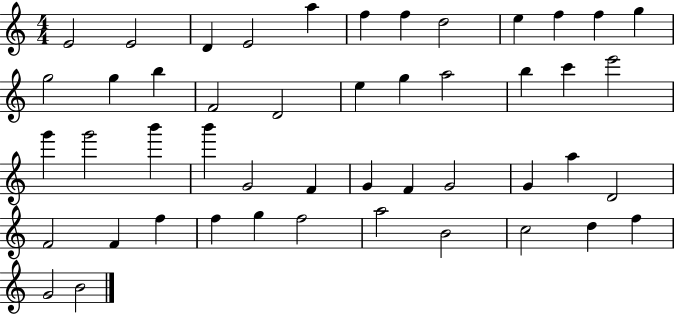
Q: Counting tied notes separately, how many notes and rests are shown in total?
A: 48